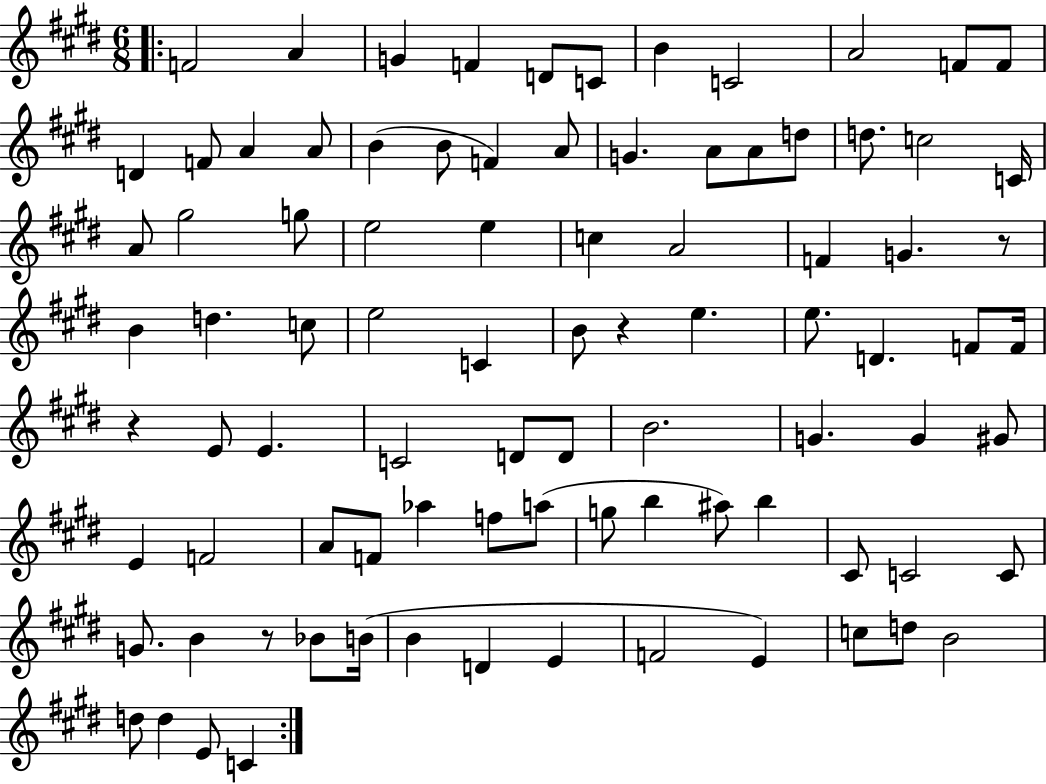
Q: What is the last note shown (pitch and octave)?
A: C4